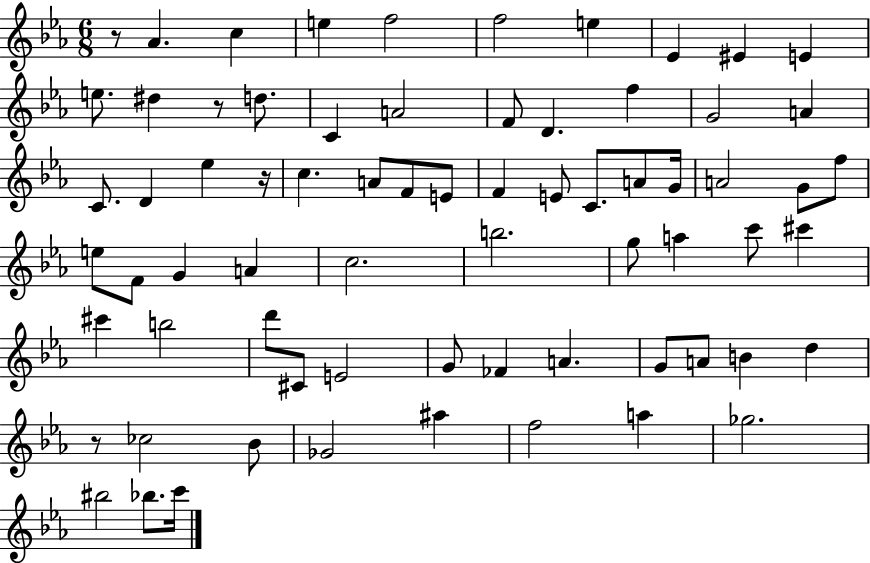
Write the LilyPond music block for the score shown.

{
  \clef treble
  \numericTimeSignature
  \time 6/8
  \key ees \major
  r8 aes'4. c''4 | e''4 f''2 | f''2 e''4 | ees'4 eis'4 e'4 | \break e''8. dis''4 r8 d''8. | c'4 a'2 | f'8 d'4. f''4 | g'2 a'4 | \break c'8. d'4 ees''4 r16 | c''4. a'8 f'8 e'8 | f'4 e'8 c'8. a'8 g'16 | a'2 g'8 f''8 | \break e''8 f'8 g'4 a'4 | c''2. | b''2. | g''8 a''4 c'''8 cis'''4 | \break cis'''4 b''2 | d'''8 cis'8 e'2 | g'8 fes'4 a'4. | g'8 a'8 b'4 d''4 | \break r8 ces''2 bes'8 | ges'2 ais''4 | f''2 a''4 | ges''2. | \break bis''2 bes''8. c'''16 | \bar "|."
}